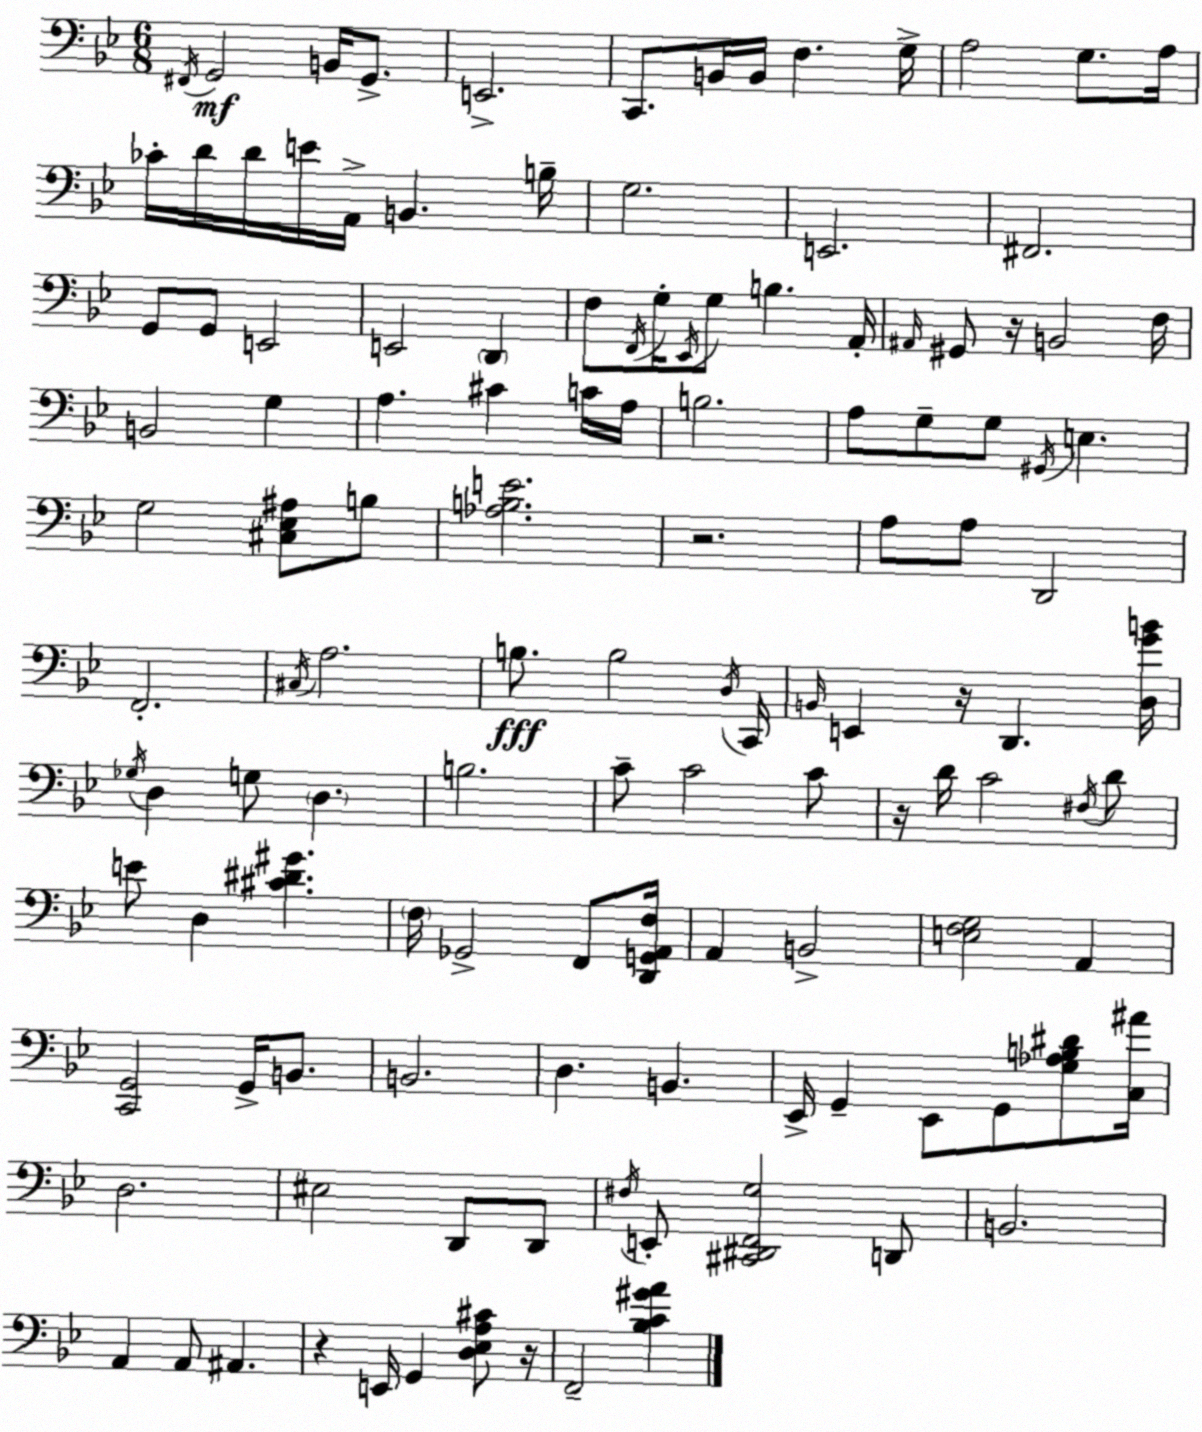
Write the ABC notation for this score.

X:1
T:
M:6/8
L:1/8
K:Gm clef=bass
{/^F,,/2} !mf!G,,4 =B,,/2 !accent!G,,3/2 | !accent!=E,,6 | C,,3/2 =B,,/2 =B,,/2 F,3 !accent!G,/2 | A,4 G,3/2 A,/2 |
._C/2 D/2 D/2 =E/2 !accent!A,,/2 =B,,3 !tenuto!=B,/2 | G,6 | =E,,6 | ^F,,6 |
G,, G,, =E,,4 | =E,,4 D,,2 | F, {/F,,/2} .G,/2 {/E,,/2} G, =B,3 .A,,/2 | {^A,,/2} ^G,, z/2 =B,,4 F,/2 |
=B,,4 G,2 | A,3 ^C2 =C/2 A,/2 | =B,6 | A, !tenuto!G, G, {/^G,,/2} =E,3 |
G,4 [^C,E,^A,] =B, | [_A,=B,=E]6 | z6 | A, A, D,,4 |
.F,,6 | {/^C,/2} A,6 | !fff!=B,3/2 =B,4 {/D,/2} C,,/2 | {=B,,/2} =E,,2 z/2 D,,3 [D,G=B]/2 |
{/_G,/2} D,2 =G, D,3 | =B,6 | !tenuto!C C4 C | z/2 D/2 C4 {/^F,/2} D |
=E D,2 [^C^D^G]3 | F,/2 !accent!_G,,4 F,, [D,,=G,,A,,F,]/2 | A,,2 !accent!=B,,4 | [=E,F,G,]4 A,,2 |
[C,,G,,]4 !accent!G,,/2 =B,,3/2 | =B,,6 | D,3 =B,,3 | !accent!E,,/2 !tenuto!G,,2 E,, G,, [G,_A,=B,^D] [C,^A]/2 |
D,6 | ^E,4 D,, D,, | {/^F,/2} .=E,, [^C,,^D,,=F,,G,]4 =D,, | =B,,6 |
A,,2 A,, ^A,,3 | z2 =E,,/2 G,,2 [D,_E,A,^C] z/2 | !tenuto!F,,4 [B,C^GA]2 |]